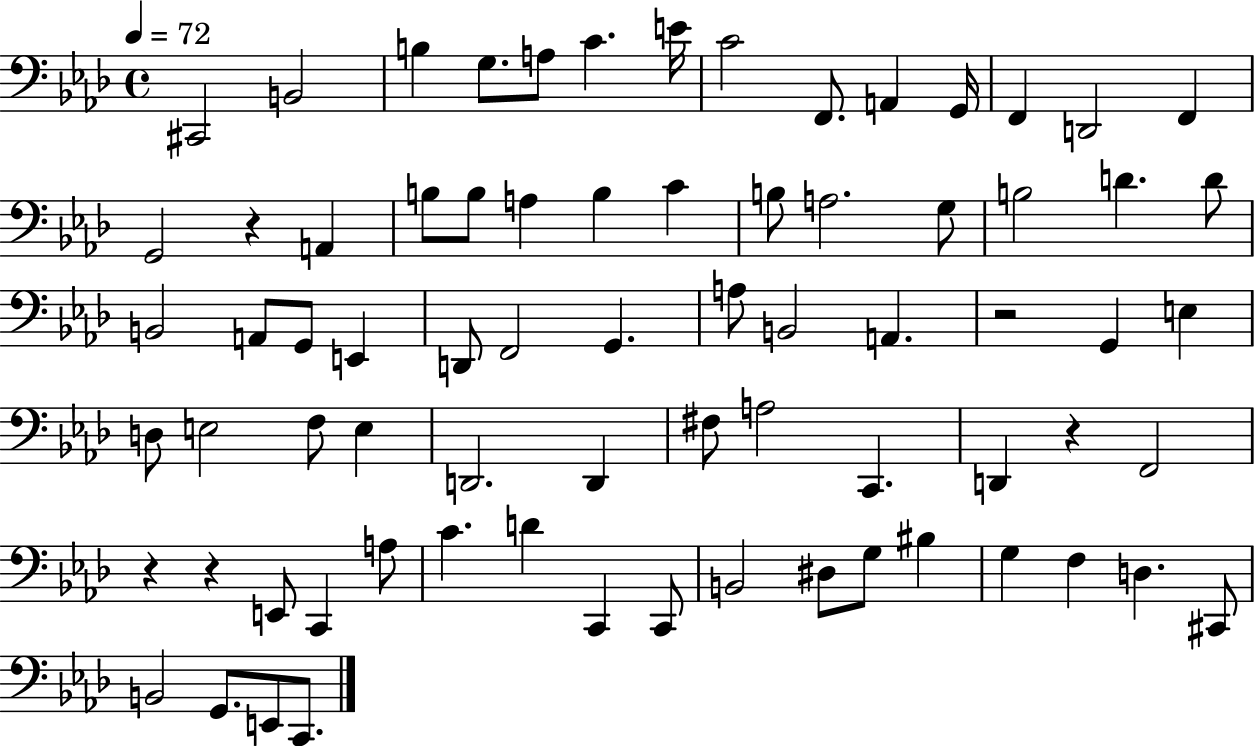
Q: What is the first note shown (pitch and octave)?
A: C#2